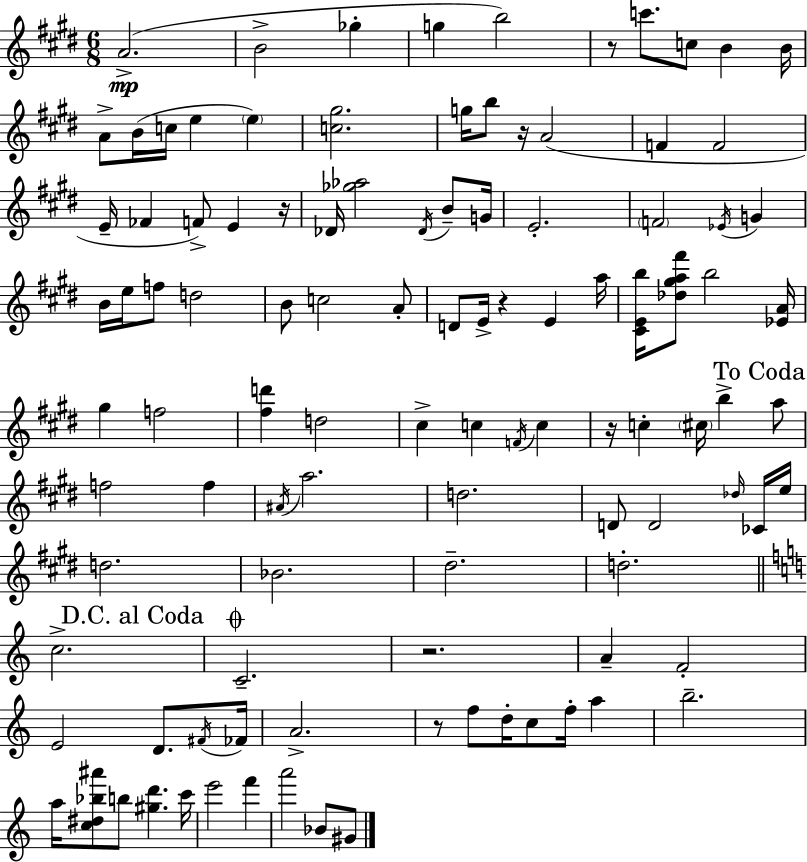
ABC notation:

X:1
T:
M:6/8
L:1/8
K:E
(!mp!!accent!A6 | !accent!B4 ._g2 | =g2 b4) | z =c'3/2 =c B2 B/2 |
!accent!A (B/2 =c/2 e2 e2) | [=cg]6 | =g/2 b z/2 (A4 | =F2 =F4 |
!tenuto!E/2 _F2 !accent!=F) E2 z/2 | _D/2 [_g_a]4 {/_D/2} !tenuto!B =G/2 | .E6 | =F4 {/_E/2} =G2 |
B/2 e/2 =f =d4 | B =c4 .A | =D !accent!E/2 z2 E2 a/2 | [CEb]/2 [_dgaf'] b4 [_EA]/2 |
g2 =f4 | [f=d']2 =d4 | !accent!c2 =c2 {/=F/2} =c2 | z/2 .=c2 ^c/2 !accent!b2 a "^To Coda"|
=f4 =f2 | {/^A/2} =a6 | =d6 | =D =D4 {_d/2} _C/2 e/2 |
=d6 | _B6 | !tenuto!d6 | .=d6 ||
K:C
!accent!c6 "^D.C. al Coda"| !coda!!tenuto!C6 | z6 | !tenuto!A2 .F4 |
E4 D3/2 {/^F/2} _F/2 | !accent!A6 | z f .d/2 c .f/2 a2 | !tenuto!b6 |
a/2 [c^d_b^a'] =b [^g=d']3 c'/2 | e'4 f'2 | a'4 _B ^G |]